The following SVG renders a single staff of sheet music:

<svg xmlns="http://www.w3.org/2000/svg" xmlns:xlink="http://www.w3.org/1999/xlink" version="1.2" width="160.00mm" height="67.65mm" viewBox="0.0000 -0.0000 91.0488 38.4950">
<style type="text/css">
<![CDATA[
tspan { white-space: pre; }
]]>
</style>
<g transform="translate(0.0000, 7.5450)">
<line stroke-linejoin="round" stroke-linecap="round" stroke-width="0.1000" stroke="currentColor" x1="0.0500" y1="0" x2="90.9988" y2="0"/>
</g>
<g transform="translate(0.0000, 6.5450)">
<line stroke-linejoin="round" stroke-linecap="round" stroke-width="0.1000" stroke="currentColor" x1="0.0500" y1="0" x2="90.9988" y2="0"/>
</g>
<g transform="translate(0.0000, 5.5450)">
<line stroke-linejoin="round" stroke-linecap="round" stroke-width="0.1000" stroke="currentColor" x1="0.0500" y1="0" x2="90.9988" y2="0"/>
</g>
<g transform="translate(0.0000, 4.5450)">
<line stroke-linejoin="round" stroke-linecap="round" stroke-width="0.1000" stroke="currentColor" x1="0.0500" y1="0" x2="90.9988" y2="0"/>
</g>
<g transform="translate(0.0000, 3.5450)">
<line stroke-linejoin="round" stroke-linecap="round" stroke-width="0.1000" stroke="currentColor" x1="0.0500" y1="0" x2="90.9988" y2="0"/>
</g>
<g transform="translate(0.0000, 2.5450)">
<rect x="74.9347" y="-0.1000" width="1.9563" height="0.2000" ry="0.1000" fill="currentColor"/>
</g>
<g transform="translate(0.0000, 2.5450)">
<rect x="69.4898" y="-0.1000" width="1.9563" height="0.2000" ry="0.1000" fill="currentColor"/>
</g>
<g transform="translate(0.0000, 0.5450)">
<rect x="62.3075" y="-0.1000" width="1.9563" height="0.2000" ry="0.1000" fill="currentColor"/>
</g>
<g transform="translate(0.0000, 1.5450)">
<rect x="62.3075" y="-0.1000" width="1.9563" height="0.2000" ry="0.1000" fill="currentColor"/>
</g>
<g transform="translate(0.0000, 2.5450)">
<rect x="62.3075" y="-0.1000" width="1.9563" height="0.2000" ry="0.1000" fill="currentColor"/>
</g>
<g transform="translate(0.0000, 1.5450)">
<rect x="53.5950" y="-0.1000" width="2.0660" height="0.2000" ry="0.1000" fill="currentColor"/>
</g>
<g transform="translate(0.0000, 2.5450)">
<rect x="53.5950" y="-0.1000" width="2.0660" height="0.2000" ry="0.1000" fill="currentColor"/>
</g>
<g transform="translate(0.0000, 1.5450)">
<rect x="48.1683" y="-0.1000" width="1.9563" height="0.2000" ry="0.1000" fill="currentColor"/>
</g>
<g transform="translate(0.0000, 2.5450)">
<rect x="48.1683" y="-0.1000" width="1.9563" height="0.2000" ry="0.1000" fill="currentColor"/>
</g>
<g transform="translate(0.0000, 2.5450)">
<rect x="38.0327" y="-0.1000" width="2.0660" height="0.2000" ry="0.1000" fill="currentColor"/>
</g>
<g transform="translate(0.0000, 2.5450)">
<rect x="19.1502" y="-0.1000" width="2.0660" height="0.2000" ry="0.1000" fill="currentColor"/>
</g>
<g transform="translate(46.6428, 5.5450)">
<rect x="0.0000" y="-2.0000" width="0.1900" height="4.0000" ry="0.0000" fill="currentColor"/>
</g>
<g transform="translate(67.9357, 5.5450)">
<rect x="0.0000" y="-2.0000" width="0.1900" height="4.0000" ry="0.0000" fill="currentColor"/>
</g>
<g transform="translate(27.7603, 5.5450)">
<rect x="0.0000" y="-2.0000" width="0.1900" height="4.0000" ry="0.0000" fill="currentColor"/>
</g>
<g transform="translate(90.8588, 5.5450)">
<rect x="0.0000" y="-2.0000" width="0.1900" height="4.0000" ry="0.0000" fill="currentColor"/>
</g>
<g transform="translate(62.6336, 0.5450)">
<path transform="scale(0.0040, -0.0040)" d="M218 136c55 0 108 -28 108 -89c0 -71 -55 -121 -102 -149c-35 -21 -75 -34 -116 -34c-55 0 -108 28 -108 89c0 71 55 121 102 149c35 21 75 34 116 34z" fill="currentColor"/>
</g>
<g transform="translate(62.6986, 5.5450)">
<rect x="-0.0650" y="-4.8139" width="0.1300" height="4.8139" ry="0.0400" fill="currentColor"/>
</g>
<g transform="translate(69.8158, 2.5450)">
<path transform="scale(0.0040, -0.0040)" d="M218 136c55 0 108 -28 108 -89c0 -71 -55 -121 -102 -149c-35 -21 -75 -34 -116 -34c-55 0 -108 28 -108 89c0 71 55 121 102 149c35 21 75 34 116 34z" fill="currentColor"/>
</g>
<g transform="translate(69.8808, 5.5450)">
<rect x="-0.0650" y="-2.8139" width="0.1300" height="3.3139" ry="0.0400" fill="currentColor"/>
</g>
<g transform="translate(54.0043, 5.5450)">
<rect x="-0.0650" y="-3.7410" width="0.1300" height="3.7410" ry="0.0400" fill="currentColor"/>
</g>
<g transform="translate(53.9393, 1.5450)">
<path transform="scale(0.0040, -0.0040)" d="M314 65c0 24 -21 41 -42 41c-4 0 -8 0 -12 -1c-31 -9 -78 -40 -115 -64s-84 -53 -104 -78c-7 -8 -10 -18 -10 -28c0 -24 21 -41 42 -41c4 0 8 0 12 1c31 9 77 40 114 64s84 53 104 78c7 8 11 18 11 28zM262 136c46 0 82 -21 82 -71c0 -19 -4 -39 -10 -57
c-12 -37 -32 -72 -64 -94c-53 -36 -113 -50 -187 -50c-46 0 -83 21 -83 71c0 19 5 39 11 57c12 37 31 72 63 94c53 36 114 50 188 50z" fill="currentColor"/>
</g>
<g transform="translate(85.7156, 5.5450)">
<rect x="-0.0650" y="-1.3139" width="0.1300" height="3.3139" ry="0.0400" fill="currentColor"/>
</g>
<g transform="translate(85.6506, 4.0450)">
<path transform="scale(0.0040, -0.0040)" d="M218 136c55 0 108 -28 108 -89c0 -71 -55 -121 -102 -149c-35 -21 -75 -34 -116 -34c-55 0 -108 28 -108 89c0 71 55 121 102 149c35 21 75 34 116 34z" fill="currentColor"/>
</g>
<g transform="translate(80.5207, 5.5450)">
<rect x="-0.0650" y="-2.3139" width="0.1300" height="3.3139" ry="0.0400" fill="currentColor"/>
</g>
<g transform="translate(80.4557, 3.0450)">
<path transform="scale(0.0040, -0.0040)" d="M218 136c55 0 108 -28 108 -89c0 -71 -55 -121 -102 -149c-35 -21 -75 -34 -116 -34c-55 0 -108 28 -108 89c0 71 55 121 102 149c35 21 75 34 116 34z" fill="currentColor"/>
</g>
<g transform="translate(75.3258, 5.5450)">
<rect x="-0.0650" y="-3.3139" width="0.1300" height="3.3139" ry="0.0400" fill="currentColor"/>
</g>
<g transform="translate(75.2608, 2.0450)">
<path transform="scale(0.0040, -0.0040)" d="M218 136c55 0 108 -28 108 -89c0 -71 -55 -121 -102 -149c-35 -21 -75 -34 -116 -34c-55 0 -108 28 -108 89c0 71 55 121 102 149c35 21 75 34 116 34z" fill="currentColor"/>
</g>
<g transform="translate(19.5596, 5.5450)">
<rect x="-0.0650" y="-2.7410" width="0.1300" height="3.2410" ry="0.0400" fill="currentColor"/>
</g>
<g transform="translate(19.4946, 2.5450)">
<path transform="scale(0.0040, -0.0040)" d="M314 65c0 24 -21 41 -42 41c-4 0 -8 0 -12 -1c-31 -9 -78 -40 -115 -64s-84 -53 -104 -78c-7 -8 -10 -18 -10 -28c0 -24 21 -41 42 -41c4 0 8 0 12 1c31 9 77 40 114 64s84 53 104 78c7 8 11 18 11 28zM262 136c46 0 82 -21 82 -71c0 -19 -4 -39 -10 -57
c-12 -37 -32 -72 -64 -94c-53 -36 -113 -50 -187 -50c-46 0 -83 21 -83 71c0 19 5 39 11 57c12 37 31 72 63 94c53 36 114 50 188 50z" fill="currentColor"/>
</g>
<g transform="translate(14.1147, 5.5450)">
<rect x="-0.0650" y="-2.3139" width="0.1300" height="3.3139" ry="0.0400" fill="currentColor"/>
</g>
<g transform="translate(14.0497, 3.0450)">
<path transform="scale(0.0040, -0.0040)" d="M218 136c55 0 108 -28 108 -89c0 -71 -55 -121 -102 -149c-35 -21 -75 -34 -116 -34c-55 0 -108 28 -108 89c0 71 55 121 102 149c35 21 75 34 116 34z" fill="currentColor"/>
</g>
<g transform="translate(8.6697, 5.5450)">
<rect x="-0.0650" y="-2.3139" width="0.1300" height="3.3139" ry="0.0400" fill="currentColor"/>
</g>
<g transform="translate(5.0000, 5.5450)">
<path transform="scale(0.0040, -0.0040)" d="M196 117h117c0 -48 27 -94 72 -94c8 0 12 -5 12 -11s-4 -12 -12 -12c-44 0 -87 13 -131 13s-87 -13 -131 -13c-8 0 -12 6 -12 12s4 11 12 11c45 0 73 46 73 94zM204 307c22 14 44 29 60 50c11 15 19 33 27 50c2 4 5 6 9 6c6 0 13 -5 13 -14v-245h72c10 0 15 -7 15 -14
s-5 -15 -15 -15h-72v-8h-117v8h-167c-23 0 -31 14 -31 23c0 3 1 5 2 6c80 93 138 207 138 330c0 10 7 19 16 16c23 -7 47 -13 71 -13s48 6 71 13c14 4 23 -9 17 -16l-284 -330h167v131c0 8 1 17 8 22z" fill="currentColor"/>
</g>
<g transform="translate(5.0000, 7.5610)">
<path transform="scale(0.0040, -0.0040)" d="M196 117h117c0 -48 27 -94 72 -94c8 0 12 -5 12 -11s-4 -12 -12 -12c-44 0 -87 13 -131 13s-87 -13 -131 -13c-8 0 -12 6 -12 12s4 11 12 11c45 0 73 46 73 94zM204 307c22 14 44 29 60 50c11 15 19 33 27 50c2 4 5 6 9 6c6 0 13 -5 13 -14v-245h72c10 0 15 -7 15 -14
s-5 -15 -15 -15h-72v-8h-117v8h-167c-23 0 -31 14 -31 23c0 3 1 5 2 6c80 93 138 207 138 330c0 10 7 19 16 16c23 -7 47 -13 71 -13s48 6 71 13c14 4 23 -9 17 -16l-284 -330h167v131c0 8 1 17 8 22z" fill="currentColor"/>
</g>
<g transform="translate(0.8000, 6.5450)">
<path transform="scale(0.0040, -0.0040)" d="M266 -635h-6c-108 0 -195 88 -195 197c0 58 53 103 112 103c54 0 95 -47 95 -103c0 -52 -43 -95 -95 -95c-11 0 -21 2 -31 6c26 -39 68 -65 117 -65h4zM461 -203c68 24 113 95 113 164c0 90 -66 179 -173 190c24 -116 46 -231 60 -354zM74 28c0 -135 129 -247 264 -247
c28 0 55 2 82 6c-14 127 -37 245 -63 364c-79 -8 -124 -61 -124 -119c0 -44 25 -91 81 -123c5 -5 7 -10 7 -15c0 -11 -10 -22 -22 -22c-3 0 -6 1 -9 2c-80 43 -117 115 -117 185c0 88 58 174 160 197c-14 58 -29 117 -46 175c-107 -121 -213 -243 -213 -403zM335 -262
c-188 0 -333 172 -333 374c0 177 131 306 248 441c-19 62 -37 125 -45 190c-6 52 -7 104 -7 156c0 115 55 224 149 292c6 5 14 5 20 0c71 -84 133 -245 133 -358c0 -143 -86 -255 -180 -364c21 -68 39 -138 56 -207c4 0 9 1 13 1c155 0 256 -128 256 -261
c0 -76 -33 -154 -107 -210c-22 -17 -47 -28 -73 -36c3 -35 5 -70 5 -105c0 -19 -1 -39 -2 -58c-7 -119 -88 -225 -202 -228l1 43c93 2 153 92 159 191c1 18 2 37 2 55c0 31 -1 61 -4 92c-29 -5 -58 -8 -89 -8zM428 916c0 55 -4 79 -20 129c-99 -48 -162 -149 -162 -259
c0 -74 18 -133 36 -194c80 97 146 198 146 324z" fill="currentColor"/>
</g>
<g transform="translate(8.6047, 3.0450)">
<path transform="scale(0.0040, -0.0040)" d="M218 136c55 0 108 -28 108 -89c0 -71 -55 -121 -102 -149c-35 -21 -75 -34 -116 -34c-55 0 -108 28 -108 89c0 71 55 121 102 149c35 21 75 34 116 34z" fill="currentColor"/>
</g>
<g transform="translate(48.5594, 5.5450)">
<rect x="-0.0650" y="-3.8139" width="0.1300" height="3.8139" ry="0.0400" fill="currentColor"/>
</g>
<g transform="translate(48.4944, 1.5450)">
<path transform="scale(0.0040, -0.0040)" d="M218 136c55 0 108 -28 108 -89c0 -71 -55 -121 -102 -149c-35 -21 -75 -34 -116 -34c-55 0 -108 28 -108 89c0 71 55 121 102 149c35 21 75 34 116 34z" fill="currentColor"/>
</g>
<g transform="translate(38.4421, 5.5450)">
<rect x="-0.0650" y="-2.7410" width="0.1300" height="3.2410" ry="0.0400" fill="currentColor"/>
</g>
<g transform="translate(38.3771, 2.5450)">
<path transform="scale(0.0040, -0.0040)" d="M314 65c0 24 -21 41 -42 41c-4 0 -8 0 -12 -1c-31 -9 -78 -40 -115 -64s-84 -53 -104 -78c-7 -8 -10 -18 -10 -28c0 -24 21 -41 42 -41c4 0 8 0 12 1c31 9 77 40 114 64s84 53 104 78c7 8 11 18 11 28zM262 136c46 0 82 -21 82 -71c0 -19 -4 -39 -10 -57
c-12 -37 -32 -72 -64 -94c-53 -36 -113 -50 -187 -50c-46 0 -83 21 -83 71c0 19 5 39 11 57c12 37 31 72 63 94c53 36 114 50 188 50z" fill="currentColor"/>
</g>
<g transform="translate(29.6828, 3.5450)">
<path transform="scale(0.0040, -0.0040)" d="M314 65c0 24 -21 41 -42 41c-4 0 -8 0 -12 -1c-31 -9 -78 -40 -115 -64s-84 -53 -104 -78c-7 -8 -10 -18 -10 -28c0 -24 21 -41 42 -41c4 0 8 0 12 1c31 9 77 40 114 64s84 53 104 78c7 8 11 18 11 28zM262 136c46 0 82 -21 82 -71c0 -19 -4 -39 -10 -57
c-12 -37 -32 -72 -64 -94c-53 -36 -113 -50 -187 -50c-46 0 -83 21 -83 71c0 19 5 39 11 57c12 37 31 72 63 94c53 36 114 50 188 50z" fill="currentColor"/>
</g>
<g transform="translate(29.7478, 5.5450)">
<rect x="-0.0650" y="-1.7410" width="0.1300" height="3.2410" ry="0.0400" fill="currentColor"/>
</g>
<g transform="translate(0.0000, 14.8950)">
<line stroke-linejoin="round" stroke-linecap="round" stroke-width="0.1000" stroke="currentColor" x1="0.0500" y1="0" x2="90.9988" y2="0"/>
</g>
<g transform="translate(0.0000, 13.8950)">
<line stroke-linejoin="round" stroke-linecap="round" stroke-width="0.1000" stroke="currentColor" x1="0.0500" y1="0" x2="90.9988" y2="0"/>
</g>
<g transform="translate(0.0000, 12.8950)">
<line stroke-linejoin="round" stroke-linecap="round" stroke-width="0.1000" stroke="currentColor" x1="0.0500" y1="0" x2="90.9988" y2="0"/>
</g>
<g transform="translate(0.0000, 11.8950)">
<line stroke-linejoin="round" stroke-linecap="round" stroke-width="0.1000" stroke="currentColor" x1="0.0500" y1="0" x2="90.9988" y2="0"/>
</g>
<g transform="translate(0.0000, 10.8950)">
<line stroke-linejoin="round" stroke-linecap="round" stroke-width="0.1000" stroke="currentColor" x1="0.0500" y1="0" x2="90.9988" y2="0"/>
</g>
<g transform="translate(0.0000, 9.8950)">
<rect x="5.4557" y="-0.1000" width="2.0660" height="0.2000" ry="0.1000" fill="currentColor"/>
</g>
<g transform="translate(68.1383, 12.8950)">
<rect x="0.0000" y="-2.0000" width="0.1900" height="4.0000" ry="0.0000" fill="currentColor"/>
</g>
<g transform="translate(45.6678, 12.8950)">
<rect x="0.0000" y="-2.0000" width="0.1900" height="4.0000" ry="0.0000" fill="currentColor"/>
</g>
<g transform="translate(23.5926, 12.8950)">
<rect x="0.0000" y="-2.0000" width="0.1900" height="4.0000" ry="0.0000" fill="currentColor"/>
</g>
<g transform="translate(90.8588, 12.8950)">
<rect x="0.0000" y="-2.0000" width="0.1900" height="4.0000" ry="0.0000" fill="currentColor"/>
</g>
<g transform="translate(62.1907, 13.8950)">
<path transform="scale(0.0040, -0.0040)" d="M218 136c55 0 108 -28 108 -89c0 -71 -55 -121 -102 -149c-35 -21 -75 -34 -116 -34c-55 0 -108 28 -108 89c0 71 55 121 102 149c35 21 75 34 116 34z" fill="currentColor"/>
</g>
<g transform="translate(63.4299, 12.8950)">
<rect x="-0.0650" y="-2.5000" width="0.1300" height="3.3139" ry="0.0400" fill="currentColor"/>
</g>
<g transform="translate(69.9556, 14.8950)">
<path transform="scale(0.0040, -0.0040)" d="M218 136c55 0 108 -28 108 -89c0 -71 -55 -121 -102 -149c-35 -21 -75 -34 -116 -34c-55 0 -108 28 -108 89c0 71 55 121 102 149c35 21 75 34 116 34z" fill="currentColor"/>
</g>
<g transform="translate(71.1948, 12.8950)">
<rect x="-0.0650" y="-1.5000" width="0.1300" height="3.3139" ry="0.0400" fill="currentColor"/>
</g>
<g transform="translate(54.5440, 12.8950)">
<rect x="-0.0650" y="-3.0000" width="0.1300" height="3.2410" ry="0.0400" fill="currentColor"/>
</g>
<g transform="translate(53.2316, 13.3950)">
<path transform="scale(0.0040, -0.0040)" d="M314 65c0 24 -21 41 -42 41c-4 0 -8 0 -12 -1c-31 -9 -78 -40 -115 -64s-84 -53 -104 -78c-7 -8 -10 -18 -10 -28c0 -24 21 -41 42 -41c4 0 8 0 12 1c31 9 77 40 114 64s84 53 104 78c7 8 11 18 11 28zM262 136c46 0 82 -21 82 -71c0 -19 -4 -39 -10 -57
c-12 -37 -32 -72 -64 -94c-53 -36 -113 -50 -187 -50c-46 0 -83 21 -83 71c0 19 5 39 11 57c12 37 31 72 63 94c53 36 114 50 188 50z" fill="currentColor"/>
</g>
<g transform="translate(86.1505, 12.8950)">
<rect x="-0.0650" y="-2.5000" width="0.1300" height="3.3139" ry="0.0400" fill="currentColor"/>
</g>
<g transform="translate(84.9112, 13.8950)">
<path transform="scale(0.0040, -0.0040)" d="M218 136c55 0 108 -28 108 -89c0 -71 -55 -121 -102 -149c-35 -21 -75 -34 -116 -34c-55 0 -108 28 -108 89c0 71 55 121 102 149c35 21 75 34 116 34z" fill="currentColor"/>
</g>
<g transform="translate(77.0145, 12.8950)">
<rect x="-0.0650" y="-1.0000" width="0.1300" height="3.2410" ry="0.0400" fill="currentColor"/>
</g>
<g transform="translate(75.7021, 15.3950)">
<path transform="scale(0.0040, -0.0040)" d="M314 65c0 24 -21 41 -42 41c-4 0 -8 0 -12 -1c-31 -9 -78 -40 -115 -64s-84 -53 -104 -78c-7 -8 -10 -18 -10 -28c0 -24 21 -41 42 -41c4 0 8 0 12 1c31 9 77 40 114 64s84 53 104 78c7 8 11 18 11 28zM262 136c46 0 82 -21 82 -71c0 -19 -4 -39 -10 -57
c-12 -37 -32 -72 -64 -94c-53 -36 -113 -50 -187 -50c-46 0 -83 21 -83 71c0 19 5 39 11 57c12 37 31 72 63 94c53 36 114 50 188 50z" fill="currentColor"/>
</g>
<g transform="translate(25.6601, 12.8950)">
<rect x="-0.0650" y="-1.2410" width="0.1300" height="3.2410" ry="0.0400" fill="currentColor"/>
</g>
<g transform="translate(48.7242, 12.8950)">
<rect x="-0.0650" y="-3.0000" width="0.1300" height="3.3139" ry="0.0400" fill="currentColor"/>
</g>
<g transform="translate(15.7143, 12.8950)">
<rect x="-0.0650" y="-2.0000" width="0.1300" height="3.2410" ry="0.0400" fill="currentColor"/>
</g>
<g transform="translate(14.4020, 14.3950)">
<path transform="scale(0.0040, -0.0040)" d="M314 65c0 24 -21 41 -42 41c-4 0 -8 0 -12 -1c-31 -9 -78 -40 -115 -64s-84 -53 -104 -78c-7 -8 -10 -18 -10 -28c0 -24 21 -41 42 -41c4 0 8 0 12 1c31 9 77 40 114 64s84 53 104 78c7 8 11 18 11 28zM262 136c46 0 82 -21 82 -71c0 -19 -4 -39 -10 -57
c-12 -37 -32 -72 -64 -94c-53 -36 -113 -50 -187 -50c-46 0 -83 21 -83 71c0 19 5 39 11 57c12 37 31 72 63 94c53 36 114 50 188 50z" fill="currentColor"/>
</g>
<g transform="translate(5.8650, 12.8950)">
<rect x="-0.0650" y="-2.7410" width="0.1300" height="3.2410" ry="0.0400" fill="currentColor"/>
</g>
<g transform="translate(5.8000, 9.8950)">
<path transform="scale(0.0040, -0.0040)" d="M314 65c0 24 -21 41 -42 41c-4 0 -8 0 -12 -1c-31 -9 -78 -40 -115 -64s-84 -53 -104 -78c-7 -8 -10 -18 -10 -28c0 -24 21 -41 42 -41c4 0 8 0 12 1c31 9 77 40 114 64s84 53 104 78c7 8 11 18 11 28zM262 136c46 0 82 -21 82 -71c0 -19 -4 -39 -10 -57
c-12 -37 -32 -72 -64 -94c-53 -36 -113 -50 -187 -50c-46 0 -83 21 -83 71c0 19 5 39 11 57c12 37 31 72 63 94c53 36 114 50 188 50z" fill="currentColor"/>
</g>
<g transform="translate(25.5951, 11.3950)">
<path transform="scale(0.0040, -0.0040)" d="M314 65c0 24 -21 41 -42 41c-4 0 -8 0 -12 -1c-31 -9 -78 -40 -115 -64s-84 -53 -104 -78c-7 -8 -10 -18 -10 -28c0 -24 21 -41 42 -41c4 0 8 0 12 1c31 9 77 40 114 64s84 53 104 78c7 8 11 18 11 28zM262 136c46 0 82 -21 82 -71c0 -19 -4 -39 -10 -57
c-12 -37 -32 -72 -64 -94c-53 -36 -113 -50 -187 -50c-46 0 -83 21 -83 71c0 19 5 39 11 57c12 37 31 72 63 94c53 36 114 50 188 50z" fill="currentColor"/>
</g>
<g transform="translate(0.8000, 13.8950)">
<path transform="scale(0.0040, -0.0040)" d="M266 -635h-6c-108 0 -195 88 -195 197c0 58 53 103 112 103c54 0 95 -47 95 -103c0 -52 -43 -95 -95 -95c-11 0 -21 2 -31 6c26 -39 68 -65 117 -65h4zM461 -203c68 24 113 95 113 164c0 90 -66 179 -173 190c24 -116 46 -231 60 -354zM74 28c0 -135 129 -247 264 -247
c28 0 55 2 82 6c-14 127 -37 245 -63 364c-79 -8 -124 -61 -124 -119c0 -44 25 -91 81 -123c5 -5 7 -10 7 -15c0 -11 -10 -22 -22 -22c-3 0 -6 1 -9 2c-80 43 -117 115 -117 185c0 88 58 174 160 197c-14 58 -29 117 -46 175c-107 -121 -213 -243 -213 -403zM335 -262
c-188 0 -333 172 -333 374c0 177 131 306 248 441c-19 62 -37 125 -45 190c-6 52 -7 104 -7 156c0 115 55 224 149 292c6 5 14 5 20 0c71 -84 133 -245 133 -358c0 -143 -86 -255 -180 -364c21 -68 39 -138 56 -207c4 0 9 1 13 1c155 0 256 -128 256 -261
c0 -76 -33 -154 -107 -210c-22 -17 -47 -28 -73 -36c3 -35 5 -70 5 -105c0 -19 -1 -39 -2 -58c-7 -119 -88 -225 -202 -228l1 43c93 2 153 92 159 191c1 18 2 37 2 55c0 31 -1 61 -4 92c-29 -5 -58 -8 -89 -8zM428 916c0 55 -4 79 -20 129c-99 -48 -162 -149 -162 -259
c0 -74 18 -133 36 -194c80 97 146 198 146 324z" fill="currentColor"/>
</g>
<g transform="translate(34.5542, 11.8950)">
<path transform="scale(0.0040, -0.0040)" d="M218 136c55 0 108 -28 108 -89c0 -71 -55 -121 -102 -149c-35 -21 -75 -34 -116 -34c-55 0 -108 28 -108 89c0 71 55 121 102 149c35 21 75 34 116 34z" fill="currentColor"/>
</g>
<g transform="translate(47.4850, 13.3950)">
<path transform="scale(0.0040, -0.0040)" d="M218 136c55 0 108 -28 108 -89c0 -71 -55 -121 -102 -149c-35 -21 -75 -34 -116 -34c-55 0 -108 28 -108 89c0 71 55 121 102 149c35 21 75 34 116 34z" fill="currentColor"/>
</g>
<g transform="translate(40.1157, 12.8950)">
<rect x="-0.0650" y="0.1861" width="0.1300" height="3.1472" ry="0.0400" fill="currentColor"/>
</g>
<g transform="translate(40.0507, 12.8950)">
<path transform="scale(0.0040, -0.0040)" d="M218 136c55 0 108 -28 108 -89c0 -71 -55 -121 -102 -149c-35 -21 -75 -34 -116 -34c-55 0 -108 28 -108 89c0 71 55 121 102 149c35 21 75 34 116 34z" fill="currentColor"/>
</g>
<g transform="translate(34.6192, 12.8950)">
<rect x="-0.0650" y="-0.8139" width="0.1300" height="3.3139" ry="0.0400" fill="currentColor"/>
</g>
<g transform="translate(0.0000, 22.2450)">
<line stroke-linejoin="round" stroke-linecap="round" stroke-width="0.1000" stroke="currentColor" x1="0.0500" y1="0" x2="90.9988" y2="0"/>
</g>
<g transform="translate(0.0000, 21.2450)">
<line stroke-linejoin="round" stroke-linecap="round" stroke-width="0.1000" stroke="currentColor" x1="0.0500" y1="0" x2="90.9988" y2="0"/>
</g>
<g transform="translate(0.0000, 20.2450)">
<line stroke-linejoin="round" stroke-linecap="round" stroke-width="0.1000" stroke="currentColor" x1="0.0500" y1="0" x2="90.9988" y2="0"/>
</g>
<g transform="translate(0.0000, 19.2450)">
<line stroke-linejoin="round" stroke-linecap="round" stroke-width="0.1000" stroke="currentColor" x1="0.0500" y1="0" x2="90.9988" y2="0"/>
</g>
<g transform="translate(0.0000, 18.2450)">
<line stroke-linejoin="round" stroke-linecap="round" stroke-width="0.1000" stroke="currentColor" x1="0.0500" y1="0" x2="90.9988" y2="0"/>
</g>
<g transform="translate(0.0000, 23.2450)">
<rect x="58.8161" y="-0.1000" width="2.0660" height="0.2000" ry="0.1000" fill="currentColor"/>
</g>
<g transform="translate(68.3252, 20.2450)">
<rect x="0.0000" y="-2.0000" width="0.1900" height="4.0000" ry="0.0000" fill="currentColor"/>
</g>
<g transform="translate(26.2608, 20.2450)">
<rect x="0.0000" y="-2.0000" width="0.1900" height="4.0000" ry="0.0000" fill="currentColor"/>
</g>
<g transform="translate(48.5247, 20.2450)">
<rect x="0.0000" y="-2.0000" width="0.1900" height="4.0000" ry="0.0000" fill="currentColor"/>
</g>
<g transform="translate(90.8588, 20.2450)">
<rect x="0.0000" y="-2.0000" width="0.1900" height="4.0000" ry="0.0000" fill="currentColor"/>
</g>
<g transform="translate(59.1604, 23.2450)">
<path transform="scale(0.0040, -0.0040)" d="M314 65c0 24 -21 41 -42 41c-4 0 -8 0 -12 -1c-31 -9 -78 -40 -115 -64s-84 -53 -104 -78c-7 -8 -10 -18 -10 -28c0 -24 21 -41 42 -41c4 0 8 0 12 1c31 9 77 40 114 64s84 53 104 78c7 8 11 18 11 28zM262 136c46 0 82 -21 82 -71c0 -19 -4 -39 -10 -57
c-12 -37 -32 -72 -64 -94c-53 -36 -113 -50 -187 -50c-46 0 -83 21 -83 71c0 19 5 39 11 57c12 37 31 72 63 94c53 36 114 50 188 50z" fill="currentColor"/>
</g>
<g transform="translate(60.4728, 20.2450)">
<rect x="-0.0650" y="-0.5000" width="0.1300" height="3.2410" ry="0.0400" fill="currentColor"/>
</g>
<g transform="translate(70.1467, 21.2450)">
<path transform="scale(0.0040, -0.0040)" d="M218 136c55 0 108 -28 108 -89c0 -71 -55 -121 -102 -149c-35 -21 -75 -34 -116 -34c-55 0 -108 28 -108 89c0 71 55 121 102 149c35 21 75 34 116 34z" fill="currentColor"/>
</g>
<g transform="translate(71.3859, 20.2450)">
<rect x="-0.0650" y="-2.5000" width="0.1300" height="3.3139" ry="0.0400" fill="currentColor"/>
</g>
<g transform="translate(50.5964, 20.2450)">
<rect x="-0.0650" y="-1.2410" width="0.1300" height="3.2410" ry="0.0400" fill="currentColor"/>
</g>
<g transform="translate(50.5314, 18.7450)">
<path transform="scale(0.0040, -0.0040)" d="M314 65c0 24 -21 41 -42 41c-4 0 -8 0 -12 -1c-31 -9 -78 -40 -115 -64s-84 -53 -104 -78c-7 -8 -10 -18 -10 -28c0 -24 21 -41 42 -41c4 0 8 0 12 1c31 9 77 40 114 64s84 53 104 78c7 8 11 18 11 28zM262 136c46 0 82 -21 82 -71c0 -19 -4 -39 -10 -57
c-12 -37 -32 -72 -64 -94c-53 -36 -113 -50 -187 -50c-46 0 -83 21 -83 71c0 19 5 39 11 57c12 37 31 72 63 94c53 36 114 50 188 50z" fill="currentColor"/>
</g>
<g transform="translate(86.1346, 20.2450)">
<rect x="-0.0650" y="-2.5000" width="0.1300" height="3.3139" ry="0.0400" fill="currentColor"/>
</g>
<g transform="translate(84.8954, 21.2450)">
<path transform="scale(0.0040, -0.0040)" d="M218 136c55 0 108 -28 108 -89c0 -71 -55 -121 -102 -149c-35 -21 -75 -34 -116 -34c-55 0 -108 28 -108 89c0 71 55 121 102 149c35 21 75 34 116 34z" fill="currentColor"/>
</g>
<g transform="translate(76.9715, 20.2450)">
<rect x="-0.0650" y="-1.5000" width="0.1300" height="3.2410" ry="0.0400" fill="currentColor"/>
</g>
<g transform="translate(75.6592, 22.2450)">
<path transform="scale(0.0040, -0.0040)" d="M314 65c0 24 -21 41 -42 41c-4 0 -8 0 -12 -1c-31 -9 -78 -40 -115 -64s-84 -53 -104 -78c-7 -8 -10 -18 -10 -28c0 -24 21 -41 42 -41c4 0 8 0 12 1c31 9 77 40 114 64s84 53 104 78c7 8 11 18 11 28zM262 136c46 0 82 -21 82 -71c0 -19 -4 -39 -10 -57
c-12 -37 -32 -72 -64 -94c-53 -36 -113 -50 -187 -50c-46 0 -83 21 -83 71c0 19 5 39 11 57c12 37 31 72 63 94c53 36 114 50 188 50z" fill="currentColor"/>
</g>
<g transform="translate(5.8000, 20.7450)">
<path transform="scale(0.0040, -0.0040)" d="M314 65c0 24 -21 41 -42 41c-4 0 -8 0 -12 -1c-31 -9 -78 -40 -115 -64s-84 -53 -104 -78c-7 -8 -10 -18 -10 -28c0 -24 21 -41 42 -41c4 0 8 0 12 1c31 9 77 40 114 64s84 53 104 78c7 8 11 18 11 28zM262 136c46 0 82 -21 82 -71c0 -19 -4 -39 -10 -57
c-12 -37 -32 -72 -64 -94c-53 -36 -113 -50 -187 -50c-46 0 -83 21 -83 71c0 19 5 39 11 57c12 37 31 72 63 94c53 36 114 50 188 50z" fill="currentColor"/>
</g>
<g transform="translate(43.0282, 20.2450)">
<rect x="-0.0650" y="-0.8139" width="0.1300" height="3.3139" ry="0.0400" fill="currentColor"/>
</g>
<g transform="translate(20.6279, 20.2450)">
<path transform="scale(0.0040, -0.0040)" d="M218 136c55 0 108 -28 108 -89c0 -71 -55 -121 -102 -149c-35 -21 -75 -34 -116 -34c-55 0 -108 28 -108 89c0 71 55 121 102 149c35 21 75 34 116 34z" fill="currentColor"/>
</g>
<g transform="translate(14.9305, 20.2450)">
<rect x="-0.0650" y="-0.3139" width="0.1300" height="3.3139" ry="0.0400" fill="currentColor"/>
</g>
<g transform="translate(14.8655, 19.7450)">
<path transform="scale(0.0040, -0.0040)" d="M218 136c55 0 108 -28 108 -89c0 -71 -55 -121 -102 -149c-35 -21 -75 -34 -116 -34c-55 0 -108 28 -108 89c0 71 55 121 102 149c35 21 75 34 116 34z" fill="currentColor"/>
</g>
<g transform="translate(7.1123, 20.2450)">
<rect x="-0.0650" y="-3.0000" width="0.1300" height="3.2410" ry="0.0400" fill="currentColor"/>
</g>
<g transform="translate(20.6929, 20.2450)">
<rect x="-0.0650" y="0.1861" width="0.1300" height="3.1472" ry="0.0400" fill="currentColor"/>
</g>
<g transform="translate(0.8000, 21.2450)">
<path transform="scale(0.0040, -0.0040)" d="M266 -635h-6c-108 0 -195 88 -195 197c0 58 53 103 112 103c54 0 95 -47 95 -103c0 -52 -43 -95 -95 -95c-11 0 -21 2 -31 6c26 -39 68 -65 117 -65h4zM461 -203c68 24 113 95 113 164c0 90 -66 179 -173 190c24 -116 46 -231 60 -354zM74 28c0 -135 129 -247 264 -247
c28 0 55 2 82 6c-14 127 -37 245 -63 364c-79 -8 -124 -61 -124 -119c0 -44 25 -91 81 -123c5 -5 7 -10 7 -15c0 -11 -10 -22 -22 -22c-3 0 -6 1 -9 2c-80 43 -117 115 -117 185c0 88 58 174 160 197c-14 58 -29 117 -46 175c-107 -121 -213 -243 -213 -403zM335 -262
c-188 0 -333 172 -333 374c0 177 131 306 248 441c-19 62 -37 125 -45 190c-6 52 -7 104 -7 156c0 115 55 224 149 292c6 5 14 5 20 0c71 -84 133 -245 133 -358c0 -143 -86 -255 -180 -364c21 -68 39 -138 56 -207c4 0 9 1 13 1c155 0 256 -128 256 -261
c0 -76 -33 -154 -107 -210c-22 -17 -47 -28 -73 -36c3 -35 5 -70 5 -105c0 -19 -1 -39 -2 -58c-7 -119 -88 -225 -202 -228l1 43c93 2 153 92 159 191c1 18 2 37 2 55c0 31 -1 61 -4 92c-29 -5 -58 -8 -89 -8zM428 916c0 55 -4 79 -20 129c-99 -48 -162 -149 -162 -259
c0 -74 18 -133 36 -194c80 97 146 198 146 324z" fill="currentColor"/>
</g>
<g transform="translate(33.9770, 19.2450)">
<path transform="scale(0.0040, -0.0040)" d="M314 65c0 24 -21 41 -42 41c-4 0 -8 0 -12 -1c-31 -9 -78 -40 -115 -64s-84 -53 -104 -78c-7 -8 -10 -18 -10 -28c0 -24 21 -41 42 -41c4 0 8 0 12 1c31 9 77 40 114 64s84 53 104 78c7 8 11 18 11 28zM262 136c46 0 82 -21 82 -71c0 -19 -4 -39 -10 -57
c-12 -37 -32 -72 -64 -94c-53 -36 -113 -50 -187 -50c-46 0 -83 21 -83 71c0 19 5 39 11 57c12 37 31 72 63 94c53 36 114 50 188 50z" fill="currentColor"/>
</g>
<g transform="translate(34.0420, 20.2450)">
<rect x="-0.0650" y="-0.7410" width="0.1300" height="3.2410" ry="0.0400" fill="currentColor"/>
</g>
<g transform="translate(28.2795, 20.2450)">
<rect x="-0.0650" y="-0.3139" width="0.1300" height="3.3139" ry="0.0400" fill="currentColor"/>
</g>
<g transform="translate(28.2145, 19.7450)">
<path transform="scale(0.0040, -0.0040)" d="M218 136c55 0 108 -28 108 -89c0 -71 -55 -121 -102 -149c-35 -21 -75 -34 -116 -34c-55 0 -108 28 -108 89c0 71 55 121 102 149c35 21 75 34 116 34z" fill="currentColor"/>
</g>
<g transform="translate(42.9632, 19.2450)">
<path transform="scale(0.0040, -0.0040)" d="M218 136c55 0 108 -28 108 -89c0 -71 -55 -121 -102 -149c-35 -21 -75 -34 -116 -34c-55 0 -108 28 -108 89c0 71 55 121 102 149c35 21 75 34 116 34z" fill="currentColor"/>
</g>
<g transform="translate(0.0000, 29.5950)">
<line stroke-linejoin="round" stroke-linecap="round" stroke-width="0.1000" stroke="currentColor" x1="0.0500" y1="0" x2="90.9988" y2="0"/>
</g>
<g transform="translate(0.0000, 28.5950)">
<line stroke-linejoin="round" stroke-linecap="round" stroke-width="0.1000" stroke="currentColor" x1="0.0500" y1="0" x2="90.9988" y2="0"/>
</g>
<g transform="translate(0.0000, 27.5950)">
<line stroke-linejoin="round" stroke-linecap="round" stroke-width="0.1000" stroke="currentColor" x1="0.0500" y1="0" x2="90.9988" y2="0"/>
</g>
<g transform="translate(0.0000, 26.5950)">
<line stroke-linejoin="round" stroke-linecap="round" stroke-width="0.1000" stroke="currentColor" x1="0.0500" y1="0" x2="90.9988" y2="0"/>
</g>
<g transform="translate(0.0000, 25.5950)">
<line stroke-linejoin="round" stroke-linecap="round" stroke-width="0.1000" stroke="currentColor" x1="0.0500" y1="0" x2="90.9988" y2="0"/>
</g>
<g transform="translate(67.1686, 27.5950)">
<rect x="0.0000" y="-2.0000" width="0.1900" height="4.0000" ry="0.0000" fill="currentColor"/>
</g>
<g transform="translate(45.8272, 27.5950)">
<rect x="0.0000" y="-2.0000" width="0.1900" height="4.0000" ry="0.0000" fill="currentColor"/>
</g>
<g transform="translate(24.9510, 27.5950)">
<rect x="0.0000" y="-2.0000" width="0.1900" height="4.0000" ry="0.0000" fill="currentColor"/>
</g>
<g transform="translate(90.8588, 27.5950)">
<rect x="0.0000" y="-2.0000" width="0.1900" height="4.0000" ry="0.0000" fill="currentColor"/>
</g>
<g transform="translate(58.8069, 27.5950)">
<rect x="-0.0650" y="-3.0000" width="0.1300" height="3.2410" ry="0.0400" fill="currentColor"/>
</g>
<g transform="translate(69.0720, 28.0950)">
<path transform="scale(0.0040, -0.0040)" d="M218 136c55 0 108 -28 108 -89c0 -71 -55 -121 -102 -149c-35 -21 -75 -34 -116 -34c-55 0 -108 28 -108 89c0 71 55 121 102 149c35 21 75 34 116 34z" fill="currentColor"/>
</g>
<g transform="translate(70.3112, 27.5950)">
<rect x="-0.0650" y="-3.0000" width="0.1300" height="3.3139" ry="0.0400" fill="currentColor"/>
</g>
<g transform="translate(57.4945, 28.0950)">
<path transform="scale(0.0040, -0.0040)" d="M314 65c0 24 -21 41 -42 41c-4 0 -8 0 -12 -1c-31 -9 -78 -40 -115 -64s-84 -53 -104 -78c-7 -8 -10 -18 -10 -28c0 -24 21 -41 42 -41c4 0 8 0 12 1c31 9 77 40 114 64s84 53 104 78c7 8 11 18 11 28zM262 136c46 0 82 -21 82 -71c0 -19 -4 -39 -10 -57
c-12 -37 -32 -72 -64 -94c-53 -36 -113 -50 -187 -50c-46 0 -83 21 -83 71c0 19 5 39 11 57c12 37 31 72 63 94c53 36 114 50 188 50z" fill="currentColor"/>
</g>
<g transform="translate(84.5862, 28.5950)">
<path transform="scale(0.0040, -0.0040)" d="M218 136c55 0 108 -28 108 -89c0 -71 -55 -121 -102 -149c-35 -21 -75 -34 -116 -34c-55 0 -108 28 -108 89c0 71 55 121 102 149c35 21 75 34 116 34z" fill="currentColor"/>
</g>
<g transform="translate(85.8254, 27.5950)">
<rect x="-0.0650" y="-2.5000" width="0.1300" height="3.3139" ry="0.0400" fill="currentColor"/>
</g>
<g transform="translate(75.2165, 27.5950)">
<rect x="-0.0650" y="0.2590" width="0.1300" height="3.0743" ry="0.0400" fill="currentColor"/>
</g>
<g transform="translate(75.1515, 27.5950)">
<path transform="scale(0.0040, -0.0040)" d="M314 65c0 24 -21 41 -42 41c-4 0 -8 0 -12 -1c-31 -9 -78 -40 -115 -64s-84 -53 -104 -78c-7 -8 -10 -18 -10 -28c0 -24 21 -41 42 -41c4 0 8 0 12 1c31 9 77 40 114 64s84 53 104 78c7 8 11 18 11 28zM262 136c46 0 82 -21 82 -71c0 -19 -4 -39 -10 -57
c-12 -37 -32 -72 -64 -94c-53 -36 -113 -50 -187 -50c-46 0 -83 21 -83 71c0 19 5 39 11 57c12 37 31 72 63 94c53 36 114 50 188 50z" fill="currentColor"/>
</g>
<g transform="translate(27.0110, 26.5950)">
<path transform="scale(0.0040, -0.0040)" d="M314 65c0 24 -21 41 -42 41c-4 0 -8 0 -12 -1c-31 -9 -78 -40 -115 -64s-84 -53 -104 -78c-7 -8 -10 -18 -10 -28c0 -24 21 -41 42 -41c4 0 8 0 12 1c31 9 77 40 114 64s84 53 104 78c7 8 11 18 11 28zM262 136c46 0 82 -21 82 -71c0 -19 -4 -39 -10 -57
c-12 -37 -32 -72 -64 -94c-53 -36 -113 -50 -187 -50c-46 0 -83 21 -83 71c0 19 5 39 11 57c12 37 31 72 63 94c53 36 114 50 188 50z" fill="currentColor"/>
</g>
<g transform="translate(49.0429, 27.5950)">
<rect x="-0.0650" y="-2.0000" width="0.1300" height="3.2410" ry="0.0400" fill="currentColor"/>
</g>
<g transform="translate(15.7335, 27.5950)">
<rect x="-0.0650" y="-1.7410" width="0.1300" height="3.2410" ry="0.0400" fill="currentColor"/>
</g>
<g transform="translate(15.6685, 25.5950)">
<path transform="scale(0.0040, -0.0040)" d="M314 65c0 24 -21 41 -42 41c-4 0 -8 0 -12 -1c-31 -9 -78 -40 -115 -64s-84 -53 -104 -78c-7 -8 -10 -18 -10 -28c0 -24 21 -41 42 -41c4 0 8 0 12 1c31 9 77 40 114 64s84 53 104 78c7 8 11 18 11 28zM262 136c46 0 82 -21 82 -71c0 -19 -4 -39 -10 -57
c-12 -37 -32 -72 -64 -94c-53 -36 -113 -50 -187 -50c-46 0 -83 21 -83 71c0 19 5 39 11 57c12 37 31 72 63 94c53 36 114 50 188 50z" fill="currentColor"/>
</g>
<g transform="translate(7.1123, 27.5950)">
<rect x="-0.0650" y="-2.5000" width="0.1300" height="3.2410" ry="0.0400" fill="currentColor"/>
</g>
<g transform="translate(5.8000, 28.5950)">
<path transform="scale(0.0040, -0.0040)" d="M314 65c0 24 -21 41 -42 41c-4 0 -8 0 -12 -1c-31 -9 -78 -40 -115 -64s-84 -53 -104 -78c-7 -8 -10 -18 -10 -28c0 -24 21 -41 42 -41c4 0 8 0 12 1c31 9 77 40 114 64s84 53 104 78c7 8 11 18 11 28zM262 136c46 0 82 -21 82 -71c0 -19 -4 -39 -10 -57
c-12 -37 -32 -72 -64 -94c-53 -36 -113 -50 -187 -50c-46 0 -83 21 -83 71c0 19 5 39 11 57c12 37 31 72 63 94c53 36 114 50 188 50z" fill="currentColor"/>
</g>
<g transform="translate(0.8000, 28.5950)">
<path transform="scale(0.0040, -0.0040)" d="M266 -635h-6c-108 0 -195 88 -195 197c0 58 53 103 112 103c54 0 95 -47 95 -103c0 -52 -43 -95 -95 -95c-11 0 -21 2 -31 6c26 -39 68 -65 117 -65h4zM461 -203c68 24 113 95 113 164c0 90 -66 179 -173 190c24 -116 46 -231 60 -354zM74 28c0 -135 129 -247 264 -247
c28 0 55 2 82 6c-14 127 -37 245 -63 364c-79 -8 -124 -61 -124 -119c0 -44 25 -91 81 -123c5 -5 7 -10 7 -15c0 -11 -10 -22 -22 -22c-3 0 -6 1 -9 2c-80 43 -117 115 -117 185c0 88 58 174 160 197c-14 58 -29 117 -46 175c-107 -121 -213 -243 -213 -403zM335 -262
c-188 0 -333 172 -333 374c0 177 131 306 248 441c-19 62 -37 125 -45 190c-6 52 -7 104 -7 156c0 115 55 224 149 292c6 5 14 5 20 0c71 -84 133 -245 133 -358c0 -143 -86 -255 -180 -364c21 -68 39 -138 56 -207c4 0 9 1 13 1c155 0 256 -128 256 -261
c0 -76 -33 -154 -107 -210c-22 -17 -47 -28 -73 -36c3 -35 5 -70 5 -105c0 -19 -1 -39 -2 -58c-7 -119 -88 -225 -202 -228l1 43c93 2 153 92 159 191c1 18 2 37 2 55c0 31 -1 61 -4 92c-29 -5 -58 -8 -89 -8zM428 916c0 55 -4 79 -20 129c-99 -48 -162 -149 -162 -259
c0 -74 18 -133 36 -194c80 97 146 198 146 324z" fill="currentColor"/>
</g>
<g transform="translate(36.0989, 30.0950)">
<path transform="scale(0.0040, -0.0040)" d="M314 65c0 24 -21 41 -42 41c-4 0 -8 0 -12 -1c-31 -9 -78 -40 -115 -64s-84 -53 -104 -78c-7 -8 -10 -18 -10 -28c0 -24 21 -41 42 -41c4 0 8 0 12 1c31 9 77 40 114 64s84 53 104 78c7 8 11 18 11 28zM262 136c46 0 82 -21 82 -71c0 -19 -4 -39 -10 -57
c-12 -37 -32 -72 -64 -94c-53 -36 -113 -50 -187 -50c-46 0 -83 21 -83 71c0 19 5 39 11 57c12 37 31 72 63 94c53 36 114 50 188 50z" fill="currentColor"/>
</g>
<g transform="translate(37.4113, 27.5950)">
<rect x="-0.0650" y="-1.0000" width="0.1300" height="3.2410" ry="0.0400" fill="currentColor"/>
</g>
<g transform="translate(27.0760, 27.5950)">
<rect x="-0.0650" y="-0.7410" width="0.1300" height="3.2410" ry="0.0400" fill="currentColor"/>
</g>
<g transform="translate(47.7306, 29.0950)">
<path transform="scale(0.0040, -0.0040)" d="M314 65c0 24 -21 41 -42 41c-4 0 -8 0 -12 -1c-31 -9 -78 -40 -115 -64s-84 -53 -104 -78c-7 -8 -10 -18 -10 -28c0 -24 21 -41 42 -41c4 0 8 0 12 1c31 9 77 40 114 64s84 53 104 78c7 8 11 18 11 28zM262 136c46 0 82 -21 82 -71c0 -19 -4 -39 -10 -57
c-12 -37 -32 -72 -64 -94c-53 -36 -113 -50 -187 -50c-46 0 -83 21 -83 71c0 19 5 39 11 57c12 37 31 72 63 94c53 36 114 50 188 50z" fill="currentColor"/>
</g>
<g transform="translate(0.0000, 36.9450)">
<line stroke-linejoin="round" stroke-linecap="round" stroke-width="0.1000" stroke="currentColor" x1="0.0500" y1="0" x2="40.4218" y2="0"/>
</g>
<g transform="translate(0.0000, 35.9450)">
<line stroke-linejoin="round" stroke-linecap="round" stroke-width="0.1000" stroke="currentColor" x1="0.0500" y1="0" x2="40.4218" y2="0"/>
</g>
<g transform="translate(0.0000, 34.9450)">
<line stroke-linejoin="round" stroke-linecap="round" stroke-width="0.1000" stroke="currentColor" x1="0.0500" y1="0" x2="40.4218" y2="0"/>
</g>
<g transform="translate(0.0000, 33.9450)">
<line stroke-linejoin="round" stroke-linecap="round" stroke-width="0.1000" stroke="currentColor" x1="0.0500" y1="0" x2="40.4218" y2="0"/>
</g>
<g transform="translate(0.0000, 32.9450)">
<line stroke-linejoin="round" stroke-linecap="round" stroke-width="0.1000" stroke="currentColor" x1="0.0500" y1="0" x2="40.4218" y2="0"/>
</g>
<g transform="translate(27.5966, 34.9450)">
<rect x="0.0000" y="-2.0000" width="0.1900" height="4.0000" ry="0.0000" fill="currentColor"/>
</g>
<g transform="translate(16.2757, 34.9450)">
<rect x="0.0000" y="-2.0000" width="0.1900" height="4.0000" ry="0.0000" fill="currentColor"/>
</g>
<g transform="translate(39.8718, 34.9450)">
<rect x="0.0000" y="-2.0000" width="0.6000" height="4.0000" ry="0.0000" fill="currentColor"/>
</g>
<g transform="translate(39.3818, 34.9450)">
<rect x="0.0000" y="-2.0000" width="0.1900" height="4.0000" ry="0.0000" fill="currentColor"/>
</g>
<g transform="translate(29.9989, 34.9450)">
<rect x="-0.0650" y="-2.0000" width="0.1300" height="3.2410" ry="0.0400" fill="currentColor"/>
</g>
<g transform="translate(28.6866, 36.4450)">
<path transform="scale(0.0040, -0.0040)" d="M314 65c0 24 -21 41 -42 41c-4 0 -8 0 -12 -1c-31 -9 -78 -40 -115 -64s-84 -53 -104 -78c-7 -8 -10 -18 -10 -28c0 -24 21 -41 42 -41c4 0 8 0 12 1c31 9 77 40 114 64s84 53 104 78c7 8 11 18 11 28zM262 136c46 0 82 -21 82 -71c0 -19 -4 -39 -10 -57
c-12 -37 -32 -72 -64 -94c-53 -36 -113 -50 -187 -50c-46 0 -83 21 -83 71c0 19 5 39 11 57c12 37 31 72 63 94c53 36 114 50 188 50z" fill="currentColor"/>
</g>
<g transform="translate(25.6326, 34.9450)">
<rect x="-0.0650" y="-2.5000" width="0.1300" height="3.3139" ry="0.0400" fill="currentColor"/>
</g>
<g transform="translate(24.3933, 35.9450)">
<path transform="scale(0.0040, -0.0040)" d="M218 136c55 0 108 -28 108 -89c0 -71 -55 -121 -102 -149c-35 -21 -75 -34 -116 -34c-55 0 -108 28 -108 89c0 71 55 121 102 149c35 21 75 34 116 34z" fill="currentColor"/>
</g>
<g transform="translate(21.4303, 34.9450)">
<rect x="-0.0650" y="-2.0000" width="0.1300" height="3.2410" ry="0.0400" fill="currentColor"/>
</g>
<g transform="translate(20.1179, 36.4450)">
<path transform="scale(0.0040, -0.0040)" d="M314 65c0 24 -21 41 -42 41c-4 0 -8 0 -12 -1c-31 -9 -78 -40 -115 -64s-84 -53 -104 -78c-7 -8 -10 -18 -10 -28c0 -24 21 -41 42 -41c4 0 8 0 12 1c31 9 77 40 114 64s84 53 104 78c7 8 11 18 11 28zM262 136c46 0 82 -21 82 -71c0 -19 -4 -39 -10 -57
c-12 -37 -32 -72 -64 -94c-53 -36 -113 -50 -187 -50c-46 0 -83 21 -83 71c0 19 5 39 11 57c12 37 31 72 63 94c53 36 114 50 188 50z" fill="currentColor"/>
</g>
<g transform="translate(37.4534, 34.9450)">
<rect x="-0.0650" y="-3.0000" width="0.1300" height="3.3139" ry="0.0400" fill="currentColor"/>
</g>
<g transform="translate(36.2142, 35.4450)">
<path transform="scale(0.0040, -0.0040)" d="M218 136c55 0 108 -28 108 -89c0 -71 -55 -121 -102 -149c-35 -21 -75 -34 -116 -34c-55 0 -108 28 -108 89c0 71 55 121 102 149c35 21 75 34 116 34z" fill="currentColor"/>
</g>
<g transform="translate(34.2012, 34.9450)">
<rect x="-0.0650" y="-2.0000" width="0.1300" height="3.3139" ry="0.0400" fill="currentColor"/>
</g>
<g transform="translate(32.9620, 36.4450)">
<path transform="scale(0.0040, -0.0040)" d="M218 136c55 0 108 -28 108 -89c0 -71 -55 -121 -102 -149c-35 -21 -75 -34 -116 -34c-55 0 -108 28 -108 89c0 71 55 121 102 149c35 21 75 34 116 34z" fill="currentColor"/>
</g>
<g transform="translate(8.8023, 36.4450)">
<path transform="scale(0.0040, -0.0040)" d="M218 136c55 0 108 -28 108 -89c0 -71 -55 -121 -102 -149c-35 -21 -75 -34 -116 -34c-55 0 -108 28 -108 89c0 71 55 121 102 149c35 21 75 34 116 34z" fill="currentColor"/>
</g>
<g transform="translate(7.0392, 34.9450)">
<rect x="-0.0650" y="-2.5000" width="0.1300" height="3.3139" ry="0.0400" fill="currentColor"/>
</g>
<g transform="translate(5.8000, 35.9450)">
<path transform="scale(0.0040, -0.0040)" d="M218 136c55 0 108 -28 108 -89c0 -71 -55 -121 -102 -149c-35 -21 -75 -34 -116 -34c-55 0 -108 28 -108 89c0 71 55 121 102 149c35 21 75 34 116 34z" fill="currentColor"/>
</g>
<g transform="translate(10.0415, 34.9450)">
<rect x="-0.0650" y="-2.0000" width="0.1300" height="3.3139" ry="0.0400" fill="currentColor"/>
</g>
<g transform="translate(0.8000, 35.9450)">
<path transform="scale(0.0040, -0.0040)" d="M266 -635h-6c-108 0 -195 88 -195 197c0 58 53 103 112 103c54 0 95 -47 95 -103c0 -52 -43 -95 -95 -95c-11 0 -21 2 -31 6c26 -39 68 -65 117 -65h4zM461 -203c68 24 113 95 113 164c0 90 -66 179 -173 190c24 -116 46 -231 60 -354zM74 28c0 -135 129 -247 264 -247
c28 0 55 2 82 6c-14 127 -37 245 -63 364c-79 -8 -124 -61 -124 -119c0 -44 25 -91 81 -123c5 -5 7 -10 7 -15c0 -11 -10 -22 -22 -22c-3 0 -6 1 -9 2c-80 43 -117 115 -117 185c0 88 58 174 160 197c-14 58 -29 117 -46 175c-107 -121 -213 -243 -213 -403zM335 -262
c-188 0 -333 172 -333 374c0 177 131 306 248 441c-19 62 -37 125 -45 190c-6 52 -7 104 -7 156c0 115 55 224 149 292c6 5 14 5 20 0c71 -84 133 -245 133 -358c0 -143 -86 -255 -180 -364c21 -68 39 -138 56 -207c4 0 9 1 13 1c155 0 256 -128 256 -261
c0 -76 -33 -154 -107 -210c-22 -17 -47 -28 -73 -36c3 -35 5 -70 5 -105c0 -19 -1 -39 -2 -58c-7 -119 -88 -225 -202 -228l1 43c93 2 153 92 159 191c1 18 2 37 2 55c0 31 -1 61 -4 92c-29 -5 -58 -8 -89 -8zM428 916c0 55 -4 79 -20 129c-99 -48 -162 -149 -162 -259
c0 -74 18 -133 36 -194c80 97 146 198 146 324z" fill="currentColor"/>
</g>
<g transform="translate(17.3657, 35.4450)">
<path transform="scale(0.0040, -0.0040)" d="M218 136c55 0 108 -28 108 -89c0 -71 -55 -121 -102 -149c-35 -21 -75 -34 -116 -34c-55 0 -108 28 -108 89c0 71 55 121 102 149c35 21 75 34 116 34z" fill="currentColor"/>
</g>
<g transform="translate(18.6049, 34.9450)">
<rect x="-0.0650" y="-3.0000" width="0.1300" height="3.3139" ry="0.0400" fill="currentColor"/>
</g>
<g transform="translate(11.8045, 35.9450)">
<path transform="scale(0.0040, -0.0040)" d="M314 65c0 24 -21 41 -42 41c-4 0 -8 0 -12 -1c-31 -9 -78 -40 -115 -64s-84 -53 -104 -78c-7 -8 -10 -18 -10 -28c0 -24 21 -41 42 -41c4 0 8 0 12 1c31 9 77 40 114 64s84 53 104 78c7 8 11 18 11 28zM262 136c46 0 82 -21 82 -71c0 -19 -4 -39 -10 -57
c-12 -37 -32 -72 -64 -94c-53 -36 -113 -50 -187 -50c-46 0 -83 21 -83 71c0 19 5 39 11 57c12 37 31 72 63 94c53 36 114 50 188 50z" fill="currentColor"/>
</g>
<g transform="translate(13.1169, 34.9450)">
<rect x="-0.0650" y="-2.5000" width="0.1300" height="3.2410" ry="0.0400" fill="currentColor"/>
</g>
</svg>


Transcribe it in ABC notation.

X:1
T:
M:4/4
L:1/8
K:C
g2 g2 a4 | f4 a4 | c'2 c'4 e'2 | a2 b2 g2 e2 |
a4 F4 | e4 d2 B2 | A2 A4 G2 | E2 D4 G2 |
A4 c2 B2 | c2 d4 d2 | e4 C4 | G2 E4 G2 |
G4 f4 | d4 D4 | F4 A4 | A2 B4 G2 |
G2 F2 G4 | A2 F4 G2 | F4 F2 A2 |]